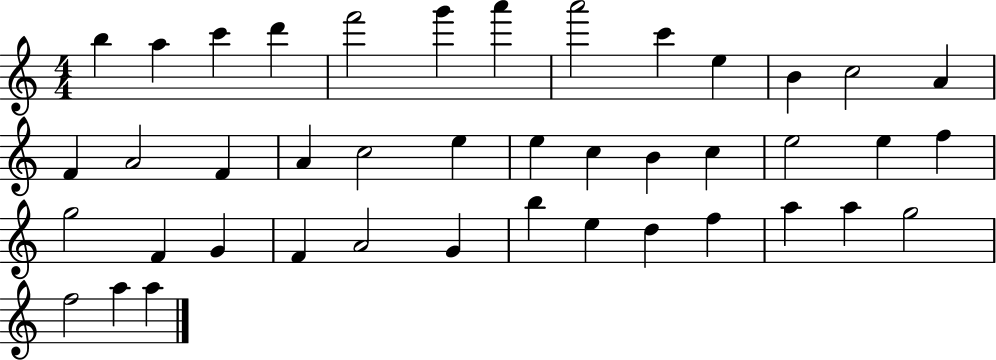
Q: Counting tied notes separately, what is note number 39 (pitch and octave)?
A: G5